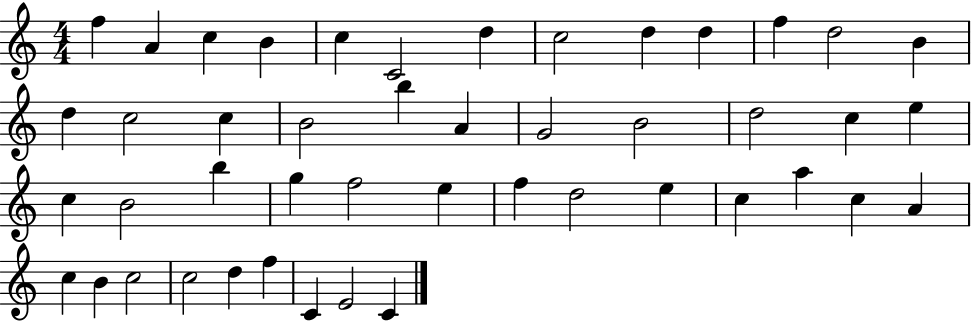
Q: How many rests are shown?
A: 0